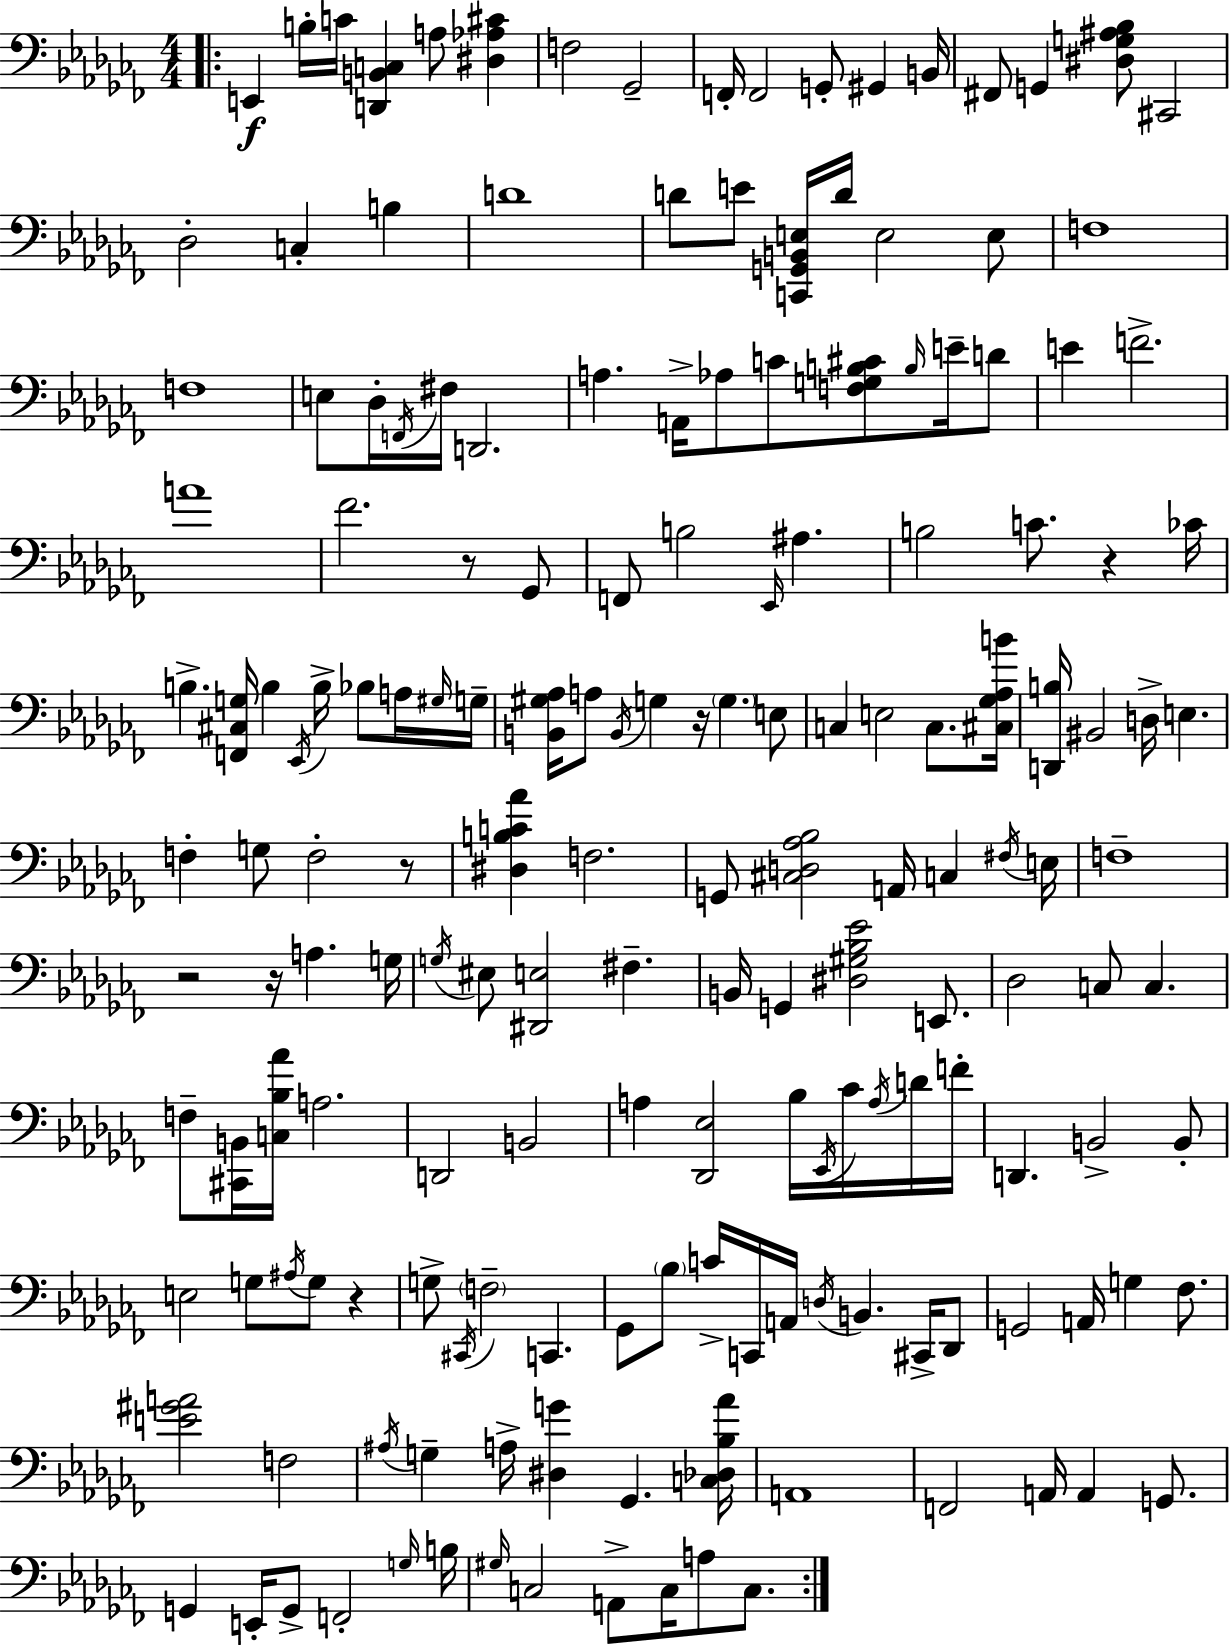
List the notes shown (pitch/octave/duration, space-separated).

E2/q B3/s C4/s [D2,B2,C3]/q A3/e [D#3,Ab3,C#4]/q F3/h Gb2/h F2/s F2/h G2/e G#2/q B2/s F#2/e G2/q [D#3,G3,A#3,Bb3]/e C#2/h Db3/h C3/q B3/q D4/w D4/e E4/e [C2,G2,B2,E3]/s D4/s E3/h E3/e F3/w F3/w E3/e Db3/s {F2/s} F#3/s D2/h. A3/q. A2/s Ab3/e C4/e [F3,G3,B3,C#4]/e {B3/s} E4/s D4/e E4/q F4/h. A4/w Fb4/h. R/e Gb2/e F2/e B3/h {Eb2/s} A#3/q. B3/h C4/e. R/q Cb4/s B3/q. [F2,C#3,G3]/s B3/q {Eb2/s} B3/s Bb3/e A3/s {G#3/s} G3/s [B2,G#3,Ab3]/s A3/e {B2/s} G3/q R/s G3/q. E3/e C3/q E3/h C3/e. [C#3,Gb3,Ab3,B4]/s [D2,B3]/s B#2/h D3/s E3/q. F3/q G3/e F3/h R/e [D#3,B3,C4,Ab4]/q F3/h. G2/e [C#3,D3,Ab3,Bb3]/h A2/s C3/q {F#3/s} E3/s F3/w R/h R/s A3/q. G3/s {G3/s} E#3/e [D#2,E3]/h F#3/q. B2/s G2/q [D#3,G#3,Bb3,Eb4]/h E2/e. Db3/h C3/e C3/q. F3/e [C#2,B2]/s [C3,Bb3,Ab4]/s A3/h. D2/h B2/h A3/q [Db2,Eb3]/h Bb3/s {Eb2/s} Cb4/s {A3/s} D4/s F4/s D2/q. B2/h B2/e E3/h G3/e {A#3/s} G3/e R/q G3/e {C#2/s} F3/h C2/q. Gb2/e Bb3/e C4/s C2/s A2/s {D3/s} B2/q. C#2/s Db2/e G2/h A2/s G3/q Fb3/e. [E4,G#4,A4]/h F3/h {A#3/s} G3/q A3/s [D#3,G4]/q Gb2/q. [C3,Db3,Bb3,Ab4]/s A2/w F2/h A2/s A2/q G2/e. G2/q E2/s G2/e F2/h {G3/s} B3/s {G#3/s} C3/h A2/e C3/s A3/e C3/e.